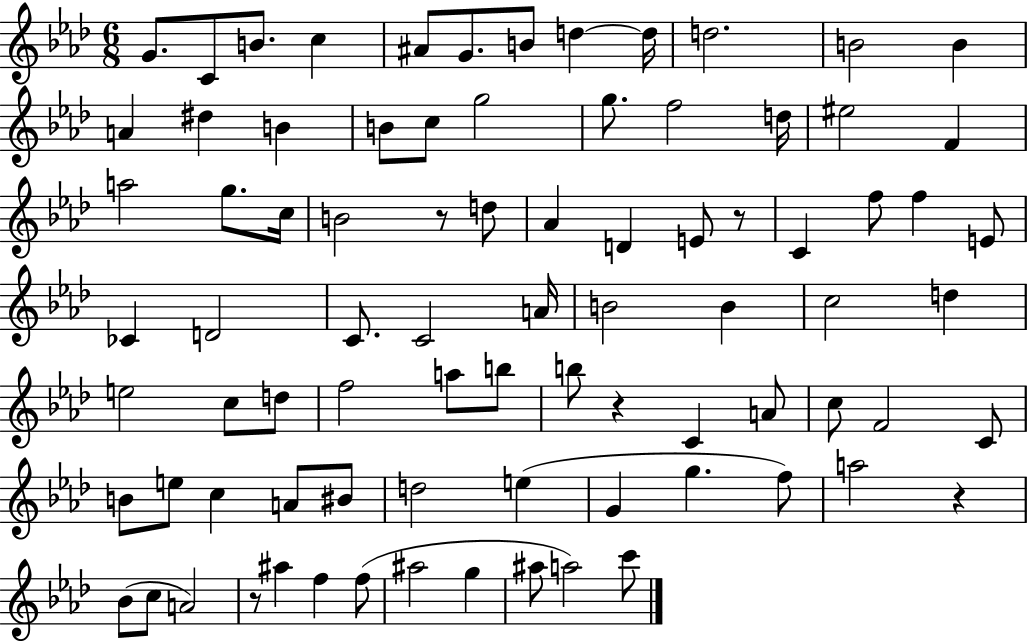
{
  \clef treble
  \numericTimeSignature
  \time 6/8
  \key aes \major
  g'8. c'8 b'8. c''4 | ais'8 g'8. b'8 d''4~ d''16 | d''2. | b'2 b'4 | \break a'4 dis''4 b'4 | b'8 c''8 g''2 | g''8. f''2 d''16 | eis''2 f'4 | \break a''2 g''8. c''16 | b'2 r8 d''8 | aes'4 d'4 e'8 r8 | c'4 f''8 f''4 e'8 | \break ces'4 d'2 | c'8. c'2 a'16 | b'2 b'4 | c''2 d''4 | \break e''2 c''8 d''8 | f''2 a''8 b''8 | b''8 r4 c'4 a'8 | c''8 f'2 c'8 | \break b'8 e''8 c''4 a'8 bis'8 | d''2 e''4( | g'4 g''4. f''8) | a''2 r4 | \break bes'8( c''8 a'2) | r8 ais''4 f''4 f''8( | ais''2 g''4 | ais''8 a''2) c'''8 | \break \bar "|."
}